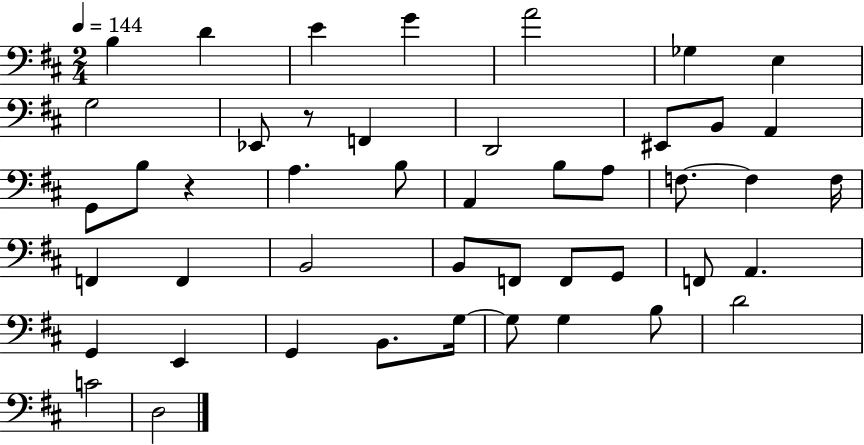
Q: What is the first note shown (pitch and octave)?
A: B3